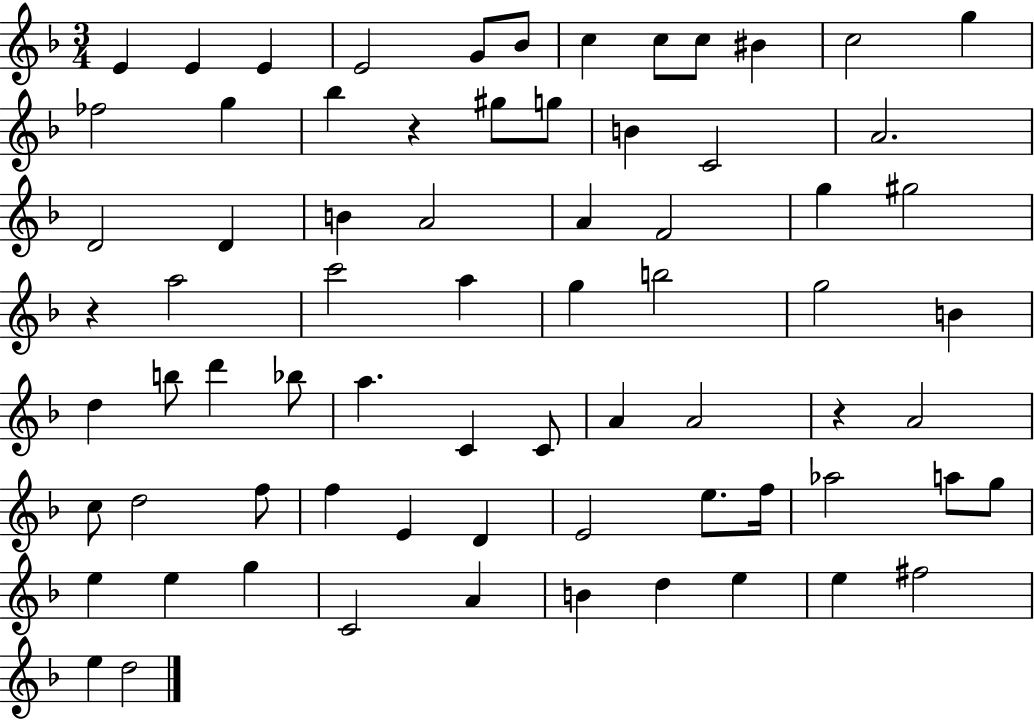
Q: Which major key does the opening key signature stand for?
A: F major